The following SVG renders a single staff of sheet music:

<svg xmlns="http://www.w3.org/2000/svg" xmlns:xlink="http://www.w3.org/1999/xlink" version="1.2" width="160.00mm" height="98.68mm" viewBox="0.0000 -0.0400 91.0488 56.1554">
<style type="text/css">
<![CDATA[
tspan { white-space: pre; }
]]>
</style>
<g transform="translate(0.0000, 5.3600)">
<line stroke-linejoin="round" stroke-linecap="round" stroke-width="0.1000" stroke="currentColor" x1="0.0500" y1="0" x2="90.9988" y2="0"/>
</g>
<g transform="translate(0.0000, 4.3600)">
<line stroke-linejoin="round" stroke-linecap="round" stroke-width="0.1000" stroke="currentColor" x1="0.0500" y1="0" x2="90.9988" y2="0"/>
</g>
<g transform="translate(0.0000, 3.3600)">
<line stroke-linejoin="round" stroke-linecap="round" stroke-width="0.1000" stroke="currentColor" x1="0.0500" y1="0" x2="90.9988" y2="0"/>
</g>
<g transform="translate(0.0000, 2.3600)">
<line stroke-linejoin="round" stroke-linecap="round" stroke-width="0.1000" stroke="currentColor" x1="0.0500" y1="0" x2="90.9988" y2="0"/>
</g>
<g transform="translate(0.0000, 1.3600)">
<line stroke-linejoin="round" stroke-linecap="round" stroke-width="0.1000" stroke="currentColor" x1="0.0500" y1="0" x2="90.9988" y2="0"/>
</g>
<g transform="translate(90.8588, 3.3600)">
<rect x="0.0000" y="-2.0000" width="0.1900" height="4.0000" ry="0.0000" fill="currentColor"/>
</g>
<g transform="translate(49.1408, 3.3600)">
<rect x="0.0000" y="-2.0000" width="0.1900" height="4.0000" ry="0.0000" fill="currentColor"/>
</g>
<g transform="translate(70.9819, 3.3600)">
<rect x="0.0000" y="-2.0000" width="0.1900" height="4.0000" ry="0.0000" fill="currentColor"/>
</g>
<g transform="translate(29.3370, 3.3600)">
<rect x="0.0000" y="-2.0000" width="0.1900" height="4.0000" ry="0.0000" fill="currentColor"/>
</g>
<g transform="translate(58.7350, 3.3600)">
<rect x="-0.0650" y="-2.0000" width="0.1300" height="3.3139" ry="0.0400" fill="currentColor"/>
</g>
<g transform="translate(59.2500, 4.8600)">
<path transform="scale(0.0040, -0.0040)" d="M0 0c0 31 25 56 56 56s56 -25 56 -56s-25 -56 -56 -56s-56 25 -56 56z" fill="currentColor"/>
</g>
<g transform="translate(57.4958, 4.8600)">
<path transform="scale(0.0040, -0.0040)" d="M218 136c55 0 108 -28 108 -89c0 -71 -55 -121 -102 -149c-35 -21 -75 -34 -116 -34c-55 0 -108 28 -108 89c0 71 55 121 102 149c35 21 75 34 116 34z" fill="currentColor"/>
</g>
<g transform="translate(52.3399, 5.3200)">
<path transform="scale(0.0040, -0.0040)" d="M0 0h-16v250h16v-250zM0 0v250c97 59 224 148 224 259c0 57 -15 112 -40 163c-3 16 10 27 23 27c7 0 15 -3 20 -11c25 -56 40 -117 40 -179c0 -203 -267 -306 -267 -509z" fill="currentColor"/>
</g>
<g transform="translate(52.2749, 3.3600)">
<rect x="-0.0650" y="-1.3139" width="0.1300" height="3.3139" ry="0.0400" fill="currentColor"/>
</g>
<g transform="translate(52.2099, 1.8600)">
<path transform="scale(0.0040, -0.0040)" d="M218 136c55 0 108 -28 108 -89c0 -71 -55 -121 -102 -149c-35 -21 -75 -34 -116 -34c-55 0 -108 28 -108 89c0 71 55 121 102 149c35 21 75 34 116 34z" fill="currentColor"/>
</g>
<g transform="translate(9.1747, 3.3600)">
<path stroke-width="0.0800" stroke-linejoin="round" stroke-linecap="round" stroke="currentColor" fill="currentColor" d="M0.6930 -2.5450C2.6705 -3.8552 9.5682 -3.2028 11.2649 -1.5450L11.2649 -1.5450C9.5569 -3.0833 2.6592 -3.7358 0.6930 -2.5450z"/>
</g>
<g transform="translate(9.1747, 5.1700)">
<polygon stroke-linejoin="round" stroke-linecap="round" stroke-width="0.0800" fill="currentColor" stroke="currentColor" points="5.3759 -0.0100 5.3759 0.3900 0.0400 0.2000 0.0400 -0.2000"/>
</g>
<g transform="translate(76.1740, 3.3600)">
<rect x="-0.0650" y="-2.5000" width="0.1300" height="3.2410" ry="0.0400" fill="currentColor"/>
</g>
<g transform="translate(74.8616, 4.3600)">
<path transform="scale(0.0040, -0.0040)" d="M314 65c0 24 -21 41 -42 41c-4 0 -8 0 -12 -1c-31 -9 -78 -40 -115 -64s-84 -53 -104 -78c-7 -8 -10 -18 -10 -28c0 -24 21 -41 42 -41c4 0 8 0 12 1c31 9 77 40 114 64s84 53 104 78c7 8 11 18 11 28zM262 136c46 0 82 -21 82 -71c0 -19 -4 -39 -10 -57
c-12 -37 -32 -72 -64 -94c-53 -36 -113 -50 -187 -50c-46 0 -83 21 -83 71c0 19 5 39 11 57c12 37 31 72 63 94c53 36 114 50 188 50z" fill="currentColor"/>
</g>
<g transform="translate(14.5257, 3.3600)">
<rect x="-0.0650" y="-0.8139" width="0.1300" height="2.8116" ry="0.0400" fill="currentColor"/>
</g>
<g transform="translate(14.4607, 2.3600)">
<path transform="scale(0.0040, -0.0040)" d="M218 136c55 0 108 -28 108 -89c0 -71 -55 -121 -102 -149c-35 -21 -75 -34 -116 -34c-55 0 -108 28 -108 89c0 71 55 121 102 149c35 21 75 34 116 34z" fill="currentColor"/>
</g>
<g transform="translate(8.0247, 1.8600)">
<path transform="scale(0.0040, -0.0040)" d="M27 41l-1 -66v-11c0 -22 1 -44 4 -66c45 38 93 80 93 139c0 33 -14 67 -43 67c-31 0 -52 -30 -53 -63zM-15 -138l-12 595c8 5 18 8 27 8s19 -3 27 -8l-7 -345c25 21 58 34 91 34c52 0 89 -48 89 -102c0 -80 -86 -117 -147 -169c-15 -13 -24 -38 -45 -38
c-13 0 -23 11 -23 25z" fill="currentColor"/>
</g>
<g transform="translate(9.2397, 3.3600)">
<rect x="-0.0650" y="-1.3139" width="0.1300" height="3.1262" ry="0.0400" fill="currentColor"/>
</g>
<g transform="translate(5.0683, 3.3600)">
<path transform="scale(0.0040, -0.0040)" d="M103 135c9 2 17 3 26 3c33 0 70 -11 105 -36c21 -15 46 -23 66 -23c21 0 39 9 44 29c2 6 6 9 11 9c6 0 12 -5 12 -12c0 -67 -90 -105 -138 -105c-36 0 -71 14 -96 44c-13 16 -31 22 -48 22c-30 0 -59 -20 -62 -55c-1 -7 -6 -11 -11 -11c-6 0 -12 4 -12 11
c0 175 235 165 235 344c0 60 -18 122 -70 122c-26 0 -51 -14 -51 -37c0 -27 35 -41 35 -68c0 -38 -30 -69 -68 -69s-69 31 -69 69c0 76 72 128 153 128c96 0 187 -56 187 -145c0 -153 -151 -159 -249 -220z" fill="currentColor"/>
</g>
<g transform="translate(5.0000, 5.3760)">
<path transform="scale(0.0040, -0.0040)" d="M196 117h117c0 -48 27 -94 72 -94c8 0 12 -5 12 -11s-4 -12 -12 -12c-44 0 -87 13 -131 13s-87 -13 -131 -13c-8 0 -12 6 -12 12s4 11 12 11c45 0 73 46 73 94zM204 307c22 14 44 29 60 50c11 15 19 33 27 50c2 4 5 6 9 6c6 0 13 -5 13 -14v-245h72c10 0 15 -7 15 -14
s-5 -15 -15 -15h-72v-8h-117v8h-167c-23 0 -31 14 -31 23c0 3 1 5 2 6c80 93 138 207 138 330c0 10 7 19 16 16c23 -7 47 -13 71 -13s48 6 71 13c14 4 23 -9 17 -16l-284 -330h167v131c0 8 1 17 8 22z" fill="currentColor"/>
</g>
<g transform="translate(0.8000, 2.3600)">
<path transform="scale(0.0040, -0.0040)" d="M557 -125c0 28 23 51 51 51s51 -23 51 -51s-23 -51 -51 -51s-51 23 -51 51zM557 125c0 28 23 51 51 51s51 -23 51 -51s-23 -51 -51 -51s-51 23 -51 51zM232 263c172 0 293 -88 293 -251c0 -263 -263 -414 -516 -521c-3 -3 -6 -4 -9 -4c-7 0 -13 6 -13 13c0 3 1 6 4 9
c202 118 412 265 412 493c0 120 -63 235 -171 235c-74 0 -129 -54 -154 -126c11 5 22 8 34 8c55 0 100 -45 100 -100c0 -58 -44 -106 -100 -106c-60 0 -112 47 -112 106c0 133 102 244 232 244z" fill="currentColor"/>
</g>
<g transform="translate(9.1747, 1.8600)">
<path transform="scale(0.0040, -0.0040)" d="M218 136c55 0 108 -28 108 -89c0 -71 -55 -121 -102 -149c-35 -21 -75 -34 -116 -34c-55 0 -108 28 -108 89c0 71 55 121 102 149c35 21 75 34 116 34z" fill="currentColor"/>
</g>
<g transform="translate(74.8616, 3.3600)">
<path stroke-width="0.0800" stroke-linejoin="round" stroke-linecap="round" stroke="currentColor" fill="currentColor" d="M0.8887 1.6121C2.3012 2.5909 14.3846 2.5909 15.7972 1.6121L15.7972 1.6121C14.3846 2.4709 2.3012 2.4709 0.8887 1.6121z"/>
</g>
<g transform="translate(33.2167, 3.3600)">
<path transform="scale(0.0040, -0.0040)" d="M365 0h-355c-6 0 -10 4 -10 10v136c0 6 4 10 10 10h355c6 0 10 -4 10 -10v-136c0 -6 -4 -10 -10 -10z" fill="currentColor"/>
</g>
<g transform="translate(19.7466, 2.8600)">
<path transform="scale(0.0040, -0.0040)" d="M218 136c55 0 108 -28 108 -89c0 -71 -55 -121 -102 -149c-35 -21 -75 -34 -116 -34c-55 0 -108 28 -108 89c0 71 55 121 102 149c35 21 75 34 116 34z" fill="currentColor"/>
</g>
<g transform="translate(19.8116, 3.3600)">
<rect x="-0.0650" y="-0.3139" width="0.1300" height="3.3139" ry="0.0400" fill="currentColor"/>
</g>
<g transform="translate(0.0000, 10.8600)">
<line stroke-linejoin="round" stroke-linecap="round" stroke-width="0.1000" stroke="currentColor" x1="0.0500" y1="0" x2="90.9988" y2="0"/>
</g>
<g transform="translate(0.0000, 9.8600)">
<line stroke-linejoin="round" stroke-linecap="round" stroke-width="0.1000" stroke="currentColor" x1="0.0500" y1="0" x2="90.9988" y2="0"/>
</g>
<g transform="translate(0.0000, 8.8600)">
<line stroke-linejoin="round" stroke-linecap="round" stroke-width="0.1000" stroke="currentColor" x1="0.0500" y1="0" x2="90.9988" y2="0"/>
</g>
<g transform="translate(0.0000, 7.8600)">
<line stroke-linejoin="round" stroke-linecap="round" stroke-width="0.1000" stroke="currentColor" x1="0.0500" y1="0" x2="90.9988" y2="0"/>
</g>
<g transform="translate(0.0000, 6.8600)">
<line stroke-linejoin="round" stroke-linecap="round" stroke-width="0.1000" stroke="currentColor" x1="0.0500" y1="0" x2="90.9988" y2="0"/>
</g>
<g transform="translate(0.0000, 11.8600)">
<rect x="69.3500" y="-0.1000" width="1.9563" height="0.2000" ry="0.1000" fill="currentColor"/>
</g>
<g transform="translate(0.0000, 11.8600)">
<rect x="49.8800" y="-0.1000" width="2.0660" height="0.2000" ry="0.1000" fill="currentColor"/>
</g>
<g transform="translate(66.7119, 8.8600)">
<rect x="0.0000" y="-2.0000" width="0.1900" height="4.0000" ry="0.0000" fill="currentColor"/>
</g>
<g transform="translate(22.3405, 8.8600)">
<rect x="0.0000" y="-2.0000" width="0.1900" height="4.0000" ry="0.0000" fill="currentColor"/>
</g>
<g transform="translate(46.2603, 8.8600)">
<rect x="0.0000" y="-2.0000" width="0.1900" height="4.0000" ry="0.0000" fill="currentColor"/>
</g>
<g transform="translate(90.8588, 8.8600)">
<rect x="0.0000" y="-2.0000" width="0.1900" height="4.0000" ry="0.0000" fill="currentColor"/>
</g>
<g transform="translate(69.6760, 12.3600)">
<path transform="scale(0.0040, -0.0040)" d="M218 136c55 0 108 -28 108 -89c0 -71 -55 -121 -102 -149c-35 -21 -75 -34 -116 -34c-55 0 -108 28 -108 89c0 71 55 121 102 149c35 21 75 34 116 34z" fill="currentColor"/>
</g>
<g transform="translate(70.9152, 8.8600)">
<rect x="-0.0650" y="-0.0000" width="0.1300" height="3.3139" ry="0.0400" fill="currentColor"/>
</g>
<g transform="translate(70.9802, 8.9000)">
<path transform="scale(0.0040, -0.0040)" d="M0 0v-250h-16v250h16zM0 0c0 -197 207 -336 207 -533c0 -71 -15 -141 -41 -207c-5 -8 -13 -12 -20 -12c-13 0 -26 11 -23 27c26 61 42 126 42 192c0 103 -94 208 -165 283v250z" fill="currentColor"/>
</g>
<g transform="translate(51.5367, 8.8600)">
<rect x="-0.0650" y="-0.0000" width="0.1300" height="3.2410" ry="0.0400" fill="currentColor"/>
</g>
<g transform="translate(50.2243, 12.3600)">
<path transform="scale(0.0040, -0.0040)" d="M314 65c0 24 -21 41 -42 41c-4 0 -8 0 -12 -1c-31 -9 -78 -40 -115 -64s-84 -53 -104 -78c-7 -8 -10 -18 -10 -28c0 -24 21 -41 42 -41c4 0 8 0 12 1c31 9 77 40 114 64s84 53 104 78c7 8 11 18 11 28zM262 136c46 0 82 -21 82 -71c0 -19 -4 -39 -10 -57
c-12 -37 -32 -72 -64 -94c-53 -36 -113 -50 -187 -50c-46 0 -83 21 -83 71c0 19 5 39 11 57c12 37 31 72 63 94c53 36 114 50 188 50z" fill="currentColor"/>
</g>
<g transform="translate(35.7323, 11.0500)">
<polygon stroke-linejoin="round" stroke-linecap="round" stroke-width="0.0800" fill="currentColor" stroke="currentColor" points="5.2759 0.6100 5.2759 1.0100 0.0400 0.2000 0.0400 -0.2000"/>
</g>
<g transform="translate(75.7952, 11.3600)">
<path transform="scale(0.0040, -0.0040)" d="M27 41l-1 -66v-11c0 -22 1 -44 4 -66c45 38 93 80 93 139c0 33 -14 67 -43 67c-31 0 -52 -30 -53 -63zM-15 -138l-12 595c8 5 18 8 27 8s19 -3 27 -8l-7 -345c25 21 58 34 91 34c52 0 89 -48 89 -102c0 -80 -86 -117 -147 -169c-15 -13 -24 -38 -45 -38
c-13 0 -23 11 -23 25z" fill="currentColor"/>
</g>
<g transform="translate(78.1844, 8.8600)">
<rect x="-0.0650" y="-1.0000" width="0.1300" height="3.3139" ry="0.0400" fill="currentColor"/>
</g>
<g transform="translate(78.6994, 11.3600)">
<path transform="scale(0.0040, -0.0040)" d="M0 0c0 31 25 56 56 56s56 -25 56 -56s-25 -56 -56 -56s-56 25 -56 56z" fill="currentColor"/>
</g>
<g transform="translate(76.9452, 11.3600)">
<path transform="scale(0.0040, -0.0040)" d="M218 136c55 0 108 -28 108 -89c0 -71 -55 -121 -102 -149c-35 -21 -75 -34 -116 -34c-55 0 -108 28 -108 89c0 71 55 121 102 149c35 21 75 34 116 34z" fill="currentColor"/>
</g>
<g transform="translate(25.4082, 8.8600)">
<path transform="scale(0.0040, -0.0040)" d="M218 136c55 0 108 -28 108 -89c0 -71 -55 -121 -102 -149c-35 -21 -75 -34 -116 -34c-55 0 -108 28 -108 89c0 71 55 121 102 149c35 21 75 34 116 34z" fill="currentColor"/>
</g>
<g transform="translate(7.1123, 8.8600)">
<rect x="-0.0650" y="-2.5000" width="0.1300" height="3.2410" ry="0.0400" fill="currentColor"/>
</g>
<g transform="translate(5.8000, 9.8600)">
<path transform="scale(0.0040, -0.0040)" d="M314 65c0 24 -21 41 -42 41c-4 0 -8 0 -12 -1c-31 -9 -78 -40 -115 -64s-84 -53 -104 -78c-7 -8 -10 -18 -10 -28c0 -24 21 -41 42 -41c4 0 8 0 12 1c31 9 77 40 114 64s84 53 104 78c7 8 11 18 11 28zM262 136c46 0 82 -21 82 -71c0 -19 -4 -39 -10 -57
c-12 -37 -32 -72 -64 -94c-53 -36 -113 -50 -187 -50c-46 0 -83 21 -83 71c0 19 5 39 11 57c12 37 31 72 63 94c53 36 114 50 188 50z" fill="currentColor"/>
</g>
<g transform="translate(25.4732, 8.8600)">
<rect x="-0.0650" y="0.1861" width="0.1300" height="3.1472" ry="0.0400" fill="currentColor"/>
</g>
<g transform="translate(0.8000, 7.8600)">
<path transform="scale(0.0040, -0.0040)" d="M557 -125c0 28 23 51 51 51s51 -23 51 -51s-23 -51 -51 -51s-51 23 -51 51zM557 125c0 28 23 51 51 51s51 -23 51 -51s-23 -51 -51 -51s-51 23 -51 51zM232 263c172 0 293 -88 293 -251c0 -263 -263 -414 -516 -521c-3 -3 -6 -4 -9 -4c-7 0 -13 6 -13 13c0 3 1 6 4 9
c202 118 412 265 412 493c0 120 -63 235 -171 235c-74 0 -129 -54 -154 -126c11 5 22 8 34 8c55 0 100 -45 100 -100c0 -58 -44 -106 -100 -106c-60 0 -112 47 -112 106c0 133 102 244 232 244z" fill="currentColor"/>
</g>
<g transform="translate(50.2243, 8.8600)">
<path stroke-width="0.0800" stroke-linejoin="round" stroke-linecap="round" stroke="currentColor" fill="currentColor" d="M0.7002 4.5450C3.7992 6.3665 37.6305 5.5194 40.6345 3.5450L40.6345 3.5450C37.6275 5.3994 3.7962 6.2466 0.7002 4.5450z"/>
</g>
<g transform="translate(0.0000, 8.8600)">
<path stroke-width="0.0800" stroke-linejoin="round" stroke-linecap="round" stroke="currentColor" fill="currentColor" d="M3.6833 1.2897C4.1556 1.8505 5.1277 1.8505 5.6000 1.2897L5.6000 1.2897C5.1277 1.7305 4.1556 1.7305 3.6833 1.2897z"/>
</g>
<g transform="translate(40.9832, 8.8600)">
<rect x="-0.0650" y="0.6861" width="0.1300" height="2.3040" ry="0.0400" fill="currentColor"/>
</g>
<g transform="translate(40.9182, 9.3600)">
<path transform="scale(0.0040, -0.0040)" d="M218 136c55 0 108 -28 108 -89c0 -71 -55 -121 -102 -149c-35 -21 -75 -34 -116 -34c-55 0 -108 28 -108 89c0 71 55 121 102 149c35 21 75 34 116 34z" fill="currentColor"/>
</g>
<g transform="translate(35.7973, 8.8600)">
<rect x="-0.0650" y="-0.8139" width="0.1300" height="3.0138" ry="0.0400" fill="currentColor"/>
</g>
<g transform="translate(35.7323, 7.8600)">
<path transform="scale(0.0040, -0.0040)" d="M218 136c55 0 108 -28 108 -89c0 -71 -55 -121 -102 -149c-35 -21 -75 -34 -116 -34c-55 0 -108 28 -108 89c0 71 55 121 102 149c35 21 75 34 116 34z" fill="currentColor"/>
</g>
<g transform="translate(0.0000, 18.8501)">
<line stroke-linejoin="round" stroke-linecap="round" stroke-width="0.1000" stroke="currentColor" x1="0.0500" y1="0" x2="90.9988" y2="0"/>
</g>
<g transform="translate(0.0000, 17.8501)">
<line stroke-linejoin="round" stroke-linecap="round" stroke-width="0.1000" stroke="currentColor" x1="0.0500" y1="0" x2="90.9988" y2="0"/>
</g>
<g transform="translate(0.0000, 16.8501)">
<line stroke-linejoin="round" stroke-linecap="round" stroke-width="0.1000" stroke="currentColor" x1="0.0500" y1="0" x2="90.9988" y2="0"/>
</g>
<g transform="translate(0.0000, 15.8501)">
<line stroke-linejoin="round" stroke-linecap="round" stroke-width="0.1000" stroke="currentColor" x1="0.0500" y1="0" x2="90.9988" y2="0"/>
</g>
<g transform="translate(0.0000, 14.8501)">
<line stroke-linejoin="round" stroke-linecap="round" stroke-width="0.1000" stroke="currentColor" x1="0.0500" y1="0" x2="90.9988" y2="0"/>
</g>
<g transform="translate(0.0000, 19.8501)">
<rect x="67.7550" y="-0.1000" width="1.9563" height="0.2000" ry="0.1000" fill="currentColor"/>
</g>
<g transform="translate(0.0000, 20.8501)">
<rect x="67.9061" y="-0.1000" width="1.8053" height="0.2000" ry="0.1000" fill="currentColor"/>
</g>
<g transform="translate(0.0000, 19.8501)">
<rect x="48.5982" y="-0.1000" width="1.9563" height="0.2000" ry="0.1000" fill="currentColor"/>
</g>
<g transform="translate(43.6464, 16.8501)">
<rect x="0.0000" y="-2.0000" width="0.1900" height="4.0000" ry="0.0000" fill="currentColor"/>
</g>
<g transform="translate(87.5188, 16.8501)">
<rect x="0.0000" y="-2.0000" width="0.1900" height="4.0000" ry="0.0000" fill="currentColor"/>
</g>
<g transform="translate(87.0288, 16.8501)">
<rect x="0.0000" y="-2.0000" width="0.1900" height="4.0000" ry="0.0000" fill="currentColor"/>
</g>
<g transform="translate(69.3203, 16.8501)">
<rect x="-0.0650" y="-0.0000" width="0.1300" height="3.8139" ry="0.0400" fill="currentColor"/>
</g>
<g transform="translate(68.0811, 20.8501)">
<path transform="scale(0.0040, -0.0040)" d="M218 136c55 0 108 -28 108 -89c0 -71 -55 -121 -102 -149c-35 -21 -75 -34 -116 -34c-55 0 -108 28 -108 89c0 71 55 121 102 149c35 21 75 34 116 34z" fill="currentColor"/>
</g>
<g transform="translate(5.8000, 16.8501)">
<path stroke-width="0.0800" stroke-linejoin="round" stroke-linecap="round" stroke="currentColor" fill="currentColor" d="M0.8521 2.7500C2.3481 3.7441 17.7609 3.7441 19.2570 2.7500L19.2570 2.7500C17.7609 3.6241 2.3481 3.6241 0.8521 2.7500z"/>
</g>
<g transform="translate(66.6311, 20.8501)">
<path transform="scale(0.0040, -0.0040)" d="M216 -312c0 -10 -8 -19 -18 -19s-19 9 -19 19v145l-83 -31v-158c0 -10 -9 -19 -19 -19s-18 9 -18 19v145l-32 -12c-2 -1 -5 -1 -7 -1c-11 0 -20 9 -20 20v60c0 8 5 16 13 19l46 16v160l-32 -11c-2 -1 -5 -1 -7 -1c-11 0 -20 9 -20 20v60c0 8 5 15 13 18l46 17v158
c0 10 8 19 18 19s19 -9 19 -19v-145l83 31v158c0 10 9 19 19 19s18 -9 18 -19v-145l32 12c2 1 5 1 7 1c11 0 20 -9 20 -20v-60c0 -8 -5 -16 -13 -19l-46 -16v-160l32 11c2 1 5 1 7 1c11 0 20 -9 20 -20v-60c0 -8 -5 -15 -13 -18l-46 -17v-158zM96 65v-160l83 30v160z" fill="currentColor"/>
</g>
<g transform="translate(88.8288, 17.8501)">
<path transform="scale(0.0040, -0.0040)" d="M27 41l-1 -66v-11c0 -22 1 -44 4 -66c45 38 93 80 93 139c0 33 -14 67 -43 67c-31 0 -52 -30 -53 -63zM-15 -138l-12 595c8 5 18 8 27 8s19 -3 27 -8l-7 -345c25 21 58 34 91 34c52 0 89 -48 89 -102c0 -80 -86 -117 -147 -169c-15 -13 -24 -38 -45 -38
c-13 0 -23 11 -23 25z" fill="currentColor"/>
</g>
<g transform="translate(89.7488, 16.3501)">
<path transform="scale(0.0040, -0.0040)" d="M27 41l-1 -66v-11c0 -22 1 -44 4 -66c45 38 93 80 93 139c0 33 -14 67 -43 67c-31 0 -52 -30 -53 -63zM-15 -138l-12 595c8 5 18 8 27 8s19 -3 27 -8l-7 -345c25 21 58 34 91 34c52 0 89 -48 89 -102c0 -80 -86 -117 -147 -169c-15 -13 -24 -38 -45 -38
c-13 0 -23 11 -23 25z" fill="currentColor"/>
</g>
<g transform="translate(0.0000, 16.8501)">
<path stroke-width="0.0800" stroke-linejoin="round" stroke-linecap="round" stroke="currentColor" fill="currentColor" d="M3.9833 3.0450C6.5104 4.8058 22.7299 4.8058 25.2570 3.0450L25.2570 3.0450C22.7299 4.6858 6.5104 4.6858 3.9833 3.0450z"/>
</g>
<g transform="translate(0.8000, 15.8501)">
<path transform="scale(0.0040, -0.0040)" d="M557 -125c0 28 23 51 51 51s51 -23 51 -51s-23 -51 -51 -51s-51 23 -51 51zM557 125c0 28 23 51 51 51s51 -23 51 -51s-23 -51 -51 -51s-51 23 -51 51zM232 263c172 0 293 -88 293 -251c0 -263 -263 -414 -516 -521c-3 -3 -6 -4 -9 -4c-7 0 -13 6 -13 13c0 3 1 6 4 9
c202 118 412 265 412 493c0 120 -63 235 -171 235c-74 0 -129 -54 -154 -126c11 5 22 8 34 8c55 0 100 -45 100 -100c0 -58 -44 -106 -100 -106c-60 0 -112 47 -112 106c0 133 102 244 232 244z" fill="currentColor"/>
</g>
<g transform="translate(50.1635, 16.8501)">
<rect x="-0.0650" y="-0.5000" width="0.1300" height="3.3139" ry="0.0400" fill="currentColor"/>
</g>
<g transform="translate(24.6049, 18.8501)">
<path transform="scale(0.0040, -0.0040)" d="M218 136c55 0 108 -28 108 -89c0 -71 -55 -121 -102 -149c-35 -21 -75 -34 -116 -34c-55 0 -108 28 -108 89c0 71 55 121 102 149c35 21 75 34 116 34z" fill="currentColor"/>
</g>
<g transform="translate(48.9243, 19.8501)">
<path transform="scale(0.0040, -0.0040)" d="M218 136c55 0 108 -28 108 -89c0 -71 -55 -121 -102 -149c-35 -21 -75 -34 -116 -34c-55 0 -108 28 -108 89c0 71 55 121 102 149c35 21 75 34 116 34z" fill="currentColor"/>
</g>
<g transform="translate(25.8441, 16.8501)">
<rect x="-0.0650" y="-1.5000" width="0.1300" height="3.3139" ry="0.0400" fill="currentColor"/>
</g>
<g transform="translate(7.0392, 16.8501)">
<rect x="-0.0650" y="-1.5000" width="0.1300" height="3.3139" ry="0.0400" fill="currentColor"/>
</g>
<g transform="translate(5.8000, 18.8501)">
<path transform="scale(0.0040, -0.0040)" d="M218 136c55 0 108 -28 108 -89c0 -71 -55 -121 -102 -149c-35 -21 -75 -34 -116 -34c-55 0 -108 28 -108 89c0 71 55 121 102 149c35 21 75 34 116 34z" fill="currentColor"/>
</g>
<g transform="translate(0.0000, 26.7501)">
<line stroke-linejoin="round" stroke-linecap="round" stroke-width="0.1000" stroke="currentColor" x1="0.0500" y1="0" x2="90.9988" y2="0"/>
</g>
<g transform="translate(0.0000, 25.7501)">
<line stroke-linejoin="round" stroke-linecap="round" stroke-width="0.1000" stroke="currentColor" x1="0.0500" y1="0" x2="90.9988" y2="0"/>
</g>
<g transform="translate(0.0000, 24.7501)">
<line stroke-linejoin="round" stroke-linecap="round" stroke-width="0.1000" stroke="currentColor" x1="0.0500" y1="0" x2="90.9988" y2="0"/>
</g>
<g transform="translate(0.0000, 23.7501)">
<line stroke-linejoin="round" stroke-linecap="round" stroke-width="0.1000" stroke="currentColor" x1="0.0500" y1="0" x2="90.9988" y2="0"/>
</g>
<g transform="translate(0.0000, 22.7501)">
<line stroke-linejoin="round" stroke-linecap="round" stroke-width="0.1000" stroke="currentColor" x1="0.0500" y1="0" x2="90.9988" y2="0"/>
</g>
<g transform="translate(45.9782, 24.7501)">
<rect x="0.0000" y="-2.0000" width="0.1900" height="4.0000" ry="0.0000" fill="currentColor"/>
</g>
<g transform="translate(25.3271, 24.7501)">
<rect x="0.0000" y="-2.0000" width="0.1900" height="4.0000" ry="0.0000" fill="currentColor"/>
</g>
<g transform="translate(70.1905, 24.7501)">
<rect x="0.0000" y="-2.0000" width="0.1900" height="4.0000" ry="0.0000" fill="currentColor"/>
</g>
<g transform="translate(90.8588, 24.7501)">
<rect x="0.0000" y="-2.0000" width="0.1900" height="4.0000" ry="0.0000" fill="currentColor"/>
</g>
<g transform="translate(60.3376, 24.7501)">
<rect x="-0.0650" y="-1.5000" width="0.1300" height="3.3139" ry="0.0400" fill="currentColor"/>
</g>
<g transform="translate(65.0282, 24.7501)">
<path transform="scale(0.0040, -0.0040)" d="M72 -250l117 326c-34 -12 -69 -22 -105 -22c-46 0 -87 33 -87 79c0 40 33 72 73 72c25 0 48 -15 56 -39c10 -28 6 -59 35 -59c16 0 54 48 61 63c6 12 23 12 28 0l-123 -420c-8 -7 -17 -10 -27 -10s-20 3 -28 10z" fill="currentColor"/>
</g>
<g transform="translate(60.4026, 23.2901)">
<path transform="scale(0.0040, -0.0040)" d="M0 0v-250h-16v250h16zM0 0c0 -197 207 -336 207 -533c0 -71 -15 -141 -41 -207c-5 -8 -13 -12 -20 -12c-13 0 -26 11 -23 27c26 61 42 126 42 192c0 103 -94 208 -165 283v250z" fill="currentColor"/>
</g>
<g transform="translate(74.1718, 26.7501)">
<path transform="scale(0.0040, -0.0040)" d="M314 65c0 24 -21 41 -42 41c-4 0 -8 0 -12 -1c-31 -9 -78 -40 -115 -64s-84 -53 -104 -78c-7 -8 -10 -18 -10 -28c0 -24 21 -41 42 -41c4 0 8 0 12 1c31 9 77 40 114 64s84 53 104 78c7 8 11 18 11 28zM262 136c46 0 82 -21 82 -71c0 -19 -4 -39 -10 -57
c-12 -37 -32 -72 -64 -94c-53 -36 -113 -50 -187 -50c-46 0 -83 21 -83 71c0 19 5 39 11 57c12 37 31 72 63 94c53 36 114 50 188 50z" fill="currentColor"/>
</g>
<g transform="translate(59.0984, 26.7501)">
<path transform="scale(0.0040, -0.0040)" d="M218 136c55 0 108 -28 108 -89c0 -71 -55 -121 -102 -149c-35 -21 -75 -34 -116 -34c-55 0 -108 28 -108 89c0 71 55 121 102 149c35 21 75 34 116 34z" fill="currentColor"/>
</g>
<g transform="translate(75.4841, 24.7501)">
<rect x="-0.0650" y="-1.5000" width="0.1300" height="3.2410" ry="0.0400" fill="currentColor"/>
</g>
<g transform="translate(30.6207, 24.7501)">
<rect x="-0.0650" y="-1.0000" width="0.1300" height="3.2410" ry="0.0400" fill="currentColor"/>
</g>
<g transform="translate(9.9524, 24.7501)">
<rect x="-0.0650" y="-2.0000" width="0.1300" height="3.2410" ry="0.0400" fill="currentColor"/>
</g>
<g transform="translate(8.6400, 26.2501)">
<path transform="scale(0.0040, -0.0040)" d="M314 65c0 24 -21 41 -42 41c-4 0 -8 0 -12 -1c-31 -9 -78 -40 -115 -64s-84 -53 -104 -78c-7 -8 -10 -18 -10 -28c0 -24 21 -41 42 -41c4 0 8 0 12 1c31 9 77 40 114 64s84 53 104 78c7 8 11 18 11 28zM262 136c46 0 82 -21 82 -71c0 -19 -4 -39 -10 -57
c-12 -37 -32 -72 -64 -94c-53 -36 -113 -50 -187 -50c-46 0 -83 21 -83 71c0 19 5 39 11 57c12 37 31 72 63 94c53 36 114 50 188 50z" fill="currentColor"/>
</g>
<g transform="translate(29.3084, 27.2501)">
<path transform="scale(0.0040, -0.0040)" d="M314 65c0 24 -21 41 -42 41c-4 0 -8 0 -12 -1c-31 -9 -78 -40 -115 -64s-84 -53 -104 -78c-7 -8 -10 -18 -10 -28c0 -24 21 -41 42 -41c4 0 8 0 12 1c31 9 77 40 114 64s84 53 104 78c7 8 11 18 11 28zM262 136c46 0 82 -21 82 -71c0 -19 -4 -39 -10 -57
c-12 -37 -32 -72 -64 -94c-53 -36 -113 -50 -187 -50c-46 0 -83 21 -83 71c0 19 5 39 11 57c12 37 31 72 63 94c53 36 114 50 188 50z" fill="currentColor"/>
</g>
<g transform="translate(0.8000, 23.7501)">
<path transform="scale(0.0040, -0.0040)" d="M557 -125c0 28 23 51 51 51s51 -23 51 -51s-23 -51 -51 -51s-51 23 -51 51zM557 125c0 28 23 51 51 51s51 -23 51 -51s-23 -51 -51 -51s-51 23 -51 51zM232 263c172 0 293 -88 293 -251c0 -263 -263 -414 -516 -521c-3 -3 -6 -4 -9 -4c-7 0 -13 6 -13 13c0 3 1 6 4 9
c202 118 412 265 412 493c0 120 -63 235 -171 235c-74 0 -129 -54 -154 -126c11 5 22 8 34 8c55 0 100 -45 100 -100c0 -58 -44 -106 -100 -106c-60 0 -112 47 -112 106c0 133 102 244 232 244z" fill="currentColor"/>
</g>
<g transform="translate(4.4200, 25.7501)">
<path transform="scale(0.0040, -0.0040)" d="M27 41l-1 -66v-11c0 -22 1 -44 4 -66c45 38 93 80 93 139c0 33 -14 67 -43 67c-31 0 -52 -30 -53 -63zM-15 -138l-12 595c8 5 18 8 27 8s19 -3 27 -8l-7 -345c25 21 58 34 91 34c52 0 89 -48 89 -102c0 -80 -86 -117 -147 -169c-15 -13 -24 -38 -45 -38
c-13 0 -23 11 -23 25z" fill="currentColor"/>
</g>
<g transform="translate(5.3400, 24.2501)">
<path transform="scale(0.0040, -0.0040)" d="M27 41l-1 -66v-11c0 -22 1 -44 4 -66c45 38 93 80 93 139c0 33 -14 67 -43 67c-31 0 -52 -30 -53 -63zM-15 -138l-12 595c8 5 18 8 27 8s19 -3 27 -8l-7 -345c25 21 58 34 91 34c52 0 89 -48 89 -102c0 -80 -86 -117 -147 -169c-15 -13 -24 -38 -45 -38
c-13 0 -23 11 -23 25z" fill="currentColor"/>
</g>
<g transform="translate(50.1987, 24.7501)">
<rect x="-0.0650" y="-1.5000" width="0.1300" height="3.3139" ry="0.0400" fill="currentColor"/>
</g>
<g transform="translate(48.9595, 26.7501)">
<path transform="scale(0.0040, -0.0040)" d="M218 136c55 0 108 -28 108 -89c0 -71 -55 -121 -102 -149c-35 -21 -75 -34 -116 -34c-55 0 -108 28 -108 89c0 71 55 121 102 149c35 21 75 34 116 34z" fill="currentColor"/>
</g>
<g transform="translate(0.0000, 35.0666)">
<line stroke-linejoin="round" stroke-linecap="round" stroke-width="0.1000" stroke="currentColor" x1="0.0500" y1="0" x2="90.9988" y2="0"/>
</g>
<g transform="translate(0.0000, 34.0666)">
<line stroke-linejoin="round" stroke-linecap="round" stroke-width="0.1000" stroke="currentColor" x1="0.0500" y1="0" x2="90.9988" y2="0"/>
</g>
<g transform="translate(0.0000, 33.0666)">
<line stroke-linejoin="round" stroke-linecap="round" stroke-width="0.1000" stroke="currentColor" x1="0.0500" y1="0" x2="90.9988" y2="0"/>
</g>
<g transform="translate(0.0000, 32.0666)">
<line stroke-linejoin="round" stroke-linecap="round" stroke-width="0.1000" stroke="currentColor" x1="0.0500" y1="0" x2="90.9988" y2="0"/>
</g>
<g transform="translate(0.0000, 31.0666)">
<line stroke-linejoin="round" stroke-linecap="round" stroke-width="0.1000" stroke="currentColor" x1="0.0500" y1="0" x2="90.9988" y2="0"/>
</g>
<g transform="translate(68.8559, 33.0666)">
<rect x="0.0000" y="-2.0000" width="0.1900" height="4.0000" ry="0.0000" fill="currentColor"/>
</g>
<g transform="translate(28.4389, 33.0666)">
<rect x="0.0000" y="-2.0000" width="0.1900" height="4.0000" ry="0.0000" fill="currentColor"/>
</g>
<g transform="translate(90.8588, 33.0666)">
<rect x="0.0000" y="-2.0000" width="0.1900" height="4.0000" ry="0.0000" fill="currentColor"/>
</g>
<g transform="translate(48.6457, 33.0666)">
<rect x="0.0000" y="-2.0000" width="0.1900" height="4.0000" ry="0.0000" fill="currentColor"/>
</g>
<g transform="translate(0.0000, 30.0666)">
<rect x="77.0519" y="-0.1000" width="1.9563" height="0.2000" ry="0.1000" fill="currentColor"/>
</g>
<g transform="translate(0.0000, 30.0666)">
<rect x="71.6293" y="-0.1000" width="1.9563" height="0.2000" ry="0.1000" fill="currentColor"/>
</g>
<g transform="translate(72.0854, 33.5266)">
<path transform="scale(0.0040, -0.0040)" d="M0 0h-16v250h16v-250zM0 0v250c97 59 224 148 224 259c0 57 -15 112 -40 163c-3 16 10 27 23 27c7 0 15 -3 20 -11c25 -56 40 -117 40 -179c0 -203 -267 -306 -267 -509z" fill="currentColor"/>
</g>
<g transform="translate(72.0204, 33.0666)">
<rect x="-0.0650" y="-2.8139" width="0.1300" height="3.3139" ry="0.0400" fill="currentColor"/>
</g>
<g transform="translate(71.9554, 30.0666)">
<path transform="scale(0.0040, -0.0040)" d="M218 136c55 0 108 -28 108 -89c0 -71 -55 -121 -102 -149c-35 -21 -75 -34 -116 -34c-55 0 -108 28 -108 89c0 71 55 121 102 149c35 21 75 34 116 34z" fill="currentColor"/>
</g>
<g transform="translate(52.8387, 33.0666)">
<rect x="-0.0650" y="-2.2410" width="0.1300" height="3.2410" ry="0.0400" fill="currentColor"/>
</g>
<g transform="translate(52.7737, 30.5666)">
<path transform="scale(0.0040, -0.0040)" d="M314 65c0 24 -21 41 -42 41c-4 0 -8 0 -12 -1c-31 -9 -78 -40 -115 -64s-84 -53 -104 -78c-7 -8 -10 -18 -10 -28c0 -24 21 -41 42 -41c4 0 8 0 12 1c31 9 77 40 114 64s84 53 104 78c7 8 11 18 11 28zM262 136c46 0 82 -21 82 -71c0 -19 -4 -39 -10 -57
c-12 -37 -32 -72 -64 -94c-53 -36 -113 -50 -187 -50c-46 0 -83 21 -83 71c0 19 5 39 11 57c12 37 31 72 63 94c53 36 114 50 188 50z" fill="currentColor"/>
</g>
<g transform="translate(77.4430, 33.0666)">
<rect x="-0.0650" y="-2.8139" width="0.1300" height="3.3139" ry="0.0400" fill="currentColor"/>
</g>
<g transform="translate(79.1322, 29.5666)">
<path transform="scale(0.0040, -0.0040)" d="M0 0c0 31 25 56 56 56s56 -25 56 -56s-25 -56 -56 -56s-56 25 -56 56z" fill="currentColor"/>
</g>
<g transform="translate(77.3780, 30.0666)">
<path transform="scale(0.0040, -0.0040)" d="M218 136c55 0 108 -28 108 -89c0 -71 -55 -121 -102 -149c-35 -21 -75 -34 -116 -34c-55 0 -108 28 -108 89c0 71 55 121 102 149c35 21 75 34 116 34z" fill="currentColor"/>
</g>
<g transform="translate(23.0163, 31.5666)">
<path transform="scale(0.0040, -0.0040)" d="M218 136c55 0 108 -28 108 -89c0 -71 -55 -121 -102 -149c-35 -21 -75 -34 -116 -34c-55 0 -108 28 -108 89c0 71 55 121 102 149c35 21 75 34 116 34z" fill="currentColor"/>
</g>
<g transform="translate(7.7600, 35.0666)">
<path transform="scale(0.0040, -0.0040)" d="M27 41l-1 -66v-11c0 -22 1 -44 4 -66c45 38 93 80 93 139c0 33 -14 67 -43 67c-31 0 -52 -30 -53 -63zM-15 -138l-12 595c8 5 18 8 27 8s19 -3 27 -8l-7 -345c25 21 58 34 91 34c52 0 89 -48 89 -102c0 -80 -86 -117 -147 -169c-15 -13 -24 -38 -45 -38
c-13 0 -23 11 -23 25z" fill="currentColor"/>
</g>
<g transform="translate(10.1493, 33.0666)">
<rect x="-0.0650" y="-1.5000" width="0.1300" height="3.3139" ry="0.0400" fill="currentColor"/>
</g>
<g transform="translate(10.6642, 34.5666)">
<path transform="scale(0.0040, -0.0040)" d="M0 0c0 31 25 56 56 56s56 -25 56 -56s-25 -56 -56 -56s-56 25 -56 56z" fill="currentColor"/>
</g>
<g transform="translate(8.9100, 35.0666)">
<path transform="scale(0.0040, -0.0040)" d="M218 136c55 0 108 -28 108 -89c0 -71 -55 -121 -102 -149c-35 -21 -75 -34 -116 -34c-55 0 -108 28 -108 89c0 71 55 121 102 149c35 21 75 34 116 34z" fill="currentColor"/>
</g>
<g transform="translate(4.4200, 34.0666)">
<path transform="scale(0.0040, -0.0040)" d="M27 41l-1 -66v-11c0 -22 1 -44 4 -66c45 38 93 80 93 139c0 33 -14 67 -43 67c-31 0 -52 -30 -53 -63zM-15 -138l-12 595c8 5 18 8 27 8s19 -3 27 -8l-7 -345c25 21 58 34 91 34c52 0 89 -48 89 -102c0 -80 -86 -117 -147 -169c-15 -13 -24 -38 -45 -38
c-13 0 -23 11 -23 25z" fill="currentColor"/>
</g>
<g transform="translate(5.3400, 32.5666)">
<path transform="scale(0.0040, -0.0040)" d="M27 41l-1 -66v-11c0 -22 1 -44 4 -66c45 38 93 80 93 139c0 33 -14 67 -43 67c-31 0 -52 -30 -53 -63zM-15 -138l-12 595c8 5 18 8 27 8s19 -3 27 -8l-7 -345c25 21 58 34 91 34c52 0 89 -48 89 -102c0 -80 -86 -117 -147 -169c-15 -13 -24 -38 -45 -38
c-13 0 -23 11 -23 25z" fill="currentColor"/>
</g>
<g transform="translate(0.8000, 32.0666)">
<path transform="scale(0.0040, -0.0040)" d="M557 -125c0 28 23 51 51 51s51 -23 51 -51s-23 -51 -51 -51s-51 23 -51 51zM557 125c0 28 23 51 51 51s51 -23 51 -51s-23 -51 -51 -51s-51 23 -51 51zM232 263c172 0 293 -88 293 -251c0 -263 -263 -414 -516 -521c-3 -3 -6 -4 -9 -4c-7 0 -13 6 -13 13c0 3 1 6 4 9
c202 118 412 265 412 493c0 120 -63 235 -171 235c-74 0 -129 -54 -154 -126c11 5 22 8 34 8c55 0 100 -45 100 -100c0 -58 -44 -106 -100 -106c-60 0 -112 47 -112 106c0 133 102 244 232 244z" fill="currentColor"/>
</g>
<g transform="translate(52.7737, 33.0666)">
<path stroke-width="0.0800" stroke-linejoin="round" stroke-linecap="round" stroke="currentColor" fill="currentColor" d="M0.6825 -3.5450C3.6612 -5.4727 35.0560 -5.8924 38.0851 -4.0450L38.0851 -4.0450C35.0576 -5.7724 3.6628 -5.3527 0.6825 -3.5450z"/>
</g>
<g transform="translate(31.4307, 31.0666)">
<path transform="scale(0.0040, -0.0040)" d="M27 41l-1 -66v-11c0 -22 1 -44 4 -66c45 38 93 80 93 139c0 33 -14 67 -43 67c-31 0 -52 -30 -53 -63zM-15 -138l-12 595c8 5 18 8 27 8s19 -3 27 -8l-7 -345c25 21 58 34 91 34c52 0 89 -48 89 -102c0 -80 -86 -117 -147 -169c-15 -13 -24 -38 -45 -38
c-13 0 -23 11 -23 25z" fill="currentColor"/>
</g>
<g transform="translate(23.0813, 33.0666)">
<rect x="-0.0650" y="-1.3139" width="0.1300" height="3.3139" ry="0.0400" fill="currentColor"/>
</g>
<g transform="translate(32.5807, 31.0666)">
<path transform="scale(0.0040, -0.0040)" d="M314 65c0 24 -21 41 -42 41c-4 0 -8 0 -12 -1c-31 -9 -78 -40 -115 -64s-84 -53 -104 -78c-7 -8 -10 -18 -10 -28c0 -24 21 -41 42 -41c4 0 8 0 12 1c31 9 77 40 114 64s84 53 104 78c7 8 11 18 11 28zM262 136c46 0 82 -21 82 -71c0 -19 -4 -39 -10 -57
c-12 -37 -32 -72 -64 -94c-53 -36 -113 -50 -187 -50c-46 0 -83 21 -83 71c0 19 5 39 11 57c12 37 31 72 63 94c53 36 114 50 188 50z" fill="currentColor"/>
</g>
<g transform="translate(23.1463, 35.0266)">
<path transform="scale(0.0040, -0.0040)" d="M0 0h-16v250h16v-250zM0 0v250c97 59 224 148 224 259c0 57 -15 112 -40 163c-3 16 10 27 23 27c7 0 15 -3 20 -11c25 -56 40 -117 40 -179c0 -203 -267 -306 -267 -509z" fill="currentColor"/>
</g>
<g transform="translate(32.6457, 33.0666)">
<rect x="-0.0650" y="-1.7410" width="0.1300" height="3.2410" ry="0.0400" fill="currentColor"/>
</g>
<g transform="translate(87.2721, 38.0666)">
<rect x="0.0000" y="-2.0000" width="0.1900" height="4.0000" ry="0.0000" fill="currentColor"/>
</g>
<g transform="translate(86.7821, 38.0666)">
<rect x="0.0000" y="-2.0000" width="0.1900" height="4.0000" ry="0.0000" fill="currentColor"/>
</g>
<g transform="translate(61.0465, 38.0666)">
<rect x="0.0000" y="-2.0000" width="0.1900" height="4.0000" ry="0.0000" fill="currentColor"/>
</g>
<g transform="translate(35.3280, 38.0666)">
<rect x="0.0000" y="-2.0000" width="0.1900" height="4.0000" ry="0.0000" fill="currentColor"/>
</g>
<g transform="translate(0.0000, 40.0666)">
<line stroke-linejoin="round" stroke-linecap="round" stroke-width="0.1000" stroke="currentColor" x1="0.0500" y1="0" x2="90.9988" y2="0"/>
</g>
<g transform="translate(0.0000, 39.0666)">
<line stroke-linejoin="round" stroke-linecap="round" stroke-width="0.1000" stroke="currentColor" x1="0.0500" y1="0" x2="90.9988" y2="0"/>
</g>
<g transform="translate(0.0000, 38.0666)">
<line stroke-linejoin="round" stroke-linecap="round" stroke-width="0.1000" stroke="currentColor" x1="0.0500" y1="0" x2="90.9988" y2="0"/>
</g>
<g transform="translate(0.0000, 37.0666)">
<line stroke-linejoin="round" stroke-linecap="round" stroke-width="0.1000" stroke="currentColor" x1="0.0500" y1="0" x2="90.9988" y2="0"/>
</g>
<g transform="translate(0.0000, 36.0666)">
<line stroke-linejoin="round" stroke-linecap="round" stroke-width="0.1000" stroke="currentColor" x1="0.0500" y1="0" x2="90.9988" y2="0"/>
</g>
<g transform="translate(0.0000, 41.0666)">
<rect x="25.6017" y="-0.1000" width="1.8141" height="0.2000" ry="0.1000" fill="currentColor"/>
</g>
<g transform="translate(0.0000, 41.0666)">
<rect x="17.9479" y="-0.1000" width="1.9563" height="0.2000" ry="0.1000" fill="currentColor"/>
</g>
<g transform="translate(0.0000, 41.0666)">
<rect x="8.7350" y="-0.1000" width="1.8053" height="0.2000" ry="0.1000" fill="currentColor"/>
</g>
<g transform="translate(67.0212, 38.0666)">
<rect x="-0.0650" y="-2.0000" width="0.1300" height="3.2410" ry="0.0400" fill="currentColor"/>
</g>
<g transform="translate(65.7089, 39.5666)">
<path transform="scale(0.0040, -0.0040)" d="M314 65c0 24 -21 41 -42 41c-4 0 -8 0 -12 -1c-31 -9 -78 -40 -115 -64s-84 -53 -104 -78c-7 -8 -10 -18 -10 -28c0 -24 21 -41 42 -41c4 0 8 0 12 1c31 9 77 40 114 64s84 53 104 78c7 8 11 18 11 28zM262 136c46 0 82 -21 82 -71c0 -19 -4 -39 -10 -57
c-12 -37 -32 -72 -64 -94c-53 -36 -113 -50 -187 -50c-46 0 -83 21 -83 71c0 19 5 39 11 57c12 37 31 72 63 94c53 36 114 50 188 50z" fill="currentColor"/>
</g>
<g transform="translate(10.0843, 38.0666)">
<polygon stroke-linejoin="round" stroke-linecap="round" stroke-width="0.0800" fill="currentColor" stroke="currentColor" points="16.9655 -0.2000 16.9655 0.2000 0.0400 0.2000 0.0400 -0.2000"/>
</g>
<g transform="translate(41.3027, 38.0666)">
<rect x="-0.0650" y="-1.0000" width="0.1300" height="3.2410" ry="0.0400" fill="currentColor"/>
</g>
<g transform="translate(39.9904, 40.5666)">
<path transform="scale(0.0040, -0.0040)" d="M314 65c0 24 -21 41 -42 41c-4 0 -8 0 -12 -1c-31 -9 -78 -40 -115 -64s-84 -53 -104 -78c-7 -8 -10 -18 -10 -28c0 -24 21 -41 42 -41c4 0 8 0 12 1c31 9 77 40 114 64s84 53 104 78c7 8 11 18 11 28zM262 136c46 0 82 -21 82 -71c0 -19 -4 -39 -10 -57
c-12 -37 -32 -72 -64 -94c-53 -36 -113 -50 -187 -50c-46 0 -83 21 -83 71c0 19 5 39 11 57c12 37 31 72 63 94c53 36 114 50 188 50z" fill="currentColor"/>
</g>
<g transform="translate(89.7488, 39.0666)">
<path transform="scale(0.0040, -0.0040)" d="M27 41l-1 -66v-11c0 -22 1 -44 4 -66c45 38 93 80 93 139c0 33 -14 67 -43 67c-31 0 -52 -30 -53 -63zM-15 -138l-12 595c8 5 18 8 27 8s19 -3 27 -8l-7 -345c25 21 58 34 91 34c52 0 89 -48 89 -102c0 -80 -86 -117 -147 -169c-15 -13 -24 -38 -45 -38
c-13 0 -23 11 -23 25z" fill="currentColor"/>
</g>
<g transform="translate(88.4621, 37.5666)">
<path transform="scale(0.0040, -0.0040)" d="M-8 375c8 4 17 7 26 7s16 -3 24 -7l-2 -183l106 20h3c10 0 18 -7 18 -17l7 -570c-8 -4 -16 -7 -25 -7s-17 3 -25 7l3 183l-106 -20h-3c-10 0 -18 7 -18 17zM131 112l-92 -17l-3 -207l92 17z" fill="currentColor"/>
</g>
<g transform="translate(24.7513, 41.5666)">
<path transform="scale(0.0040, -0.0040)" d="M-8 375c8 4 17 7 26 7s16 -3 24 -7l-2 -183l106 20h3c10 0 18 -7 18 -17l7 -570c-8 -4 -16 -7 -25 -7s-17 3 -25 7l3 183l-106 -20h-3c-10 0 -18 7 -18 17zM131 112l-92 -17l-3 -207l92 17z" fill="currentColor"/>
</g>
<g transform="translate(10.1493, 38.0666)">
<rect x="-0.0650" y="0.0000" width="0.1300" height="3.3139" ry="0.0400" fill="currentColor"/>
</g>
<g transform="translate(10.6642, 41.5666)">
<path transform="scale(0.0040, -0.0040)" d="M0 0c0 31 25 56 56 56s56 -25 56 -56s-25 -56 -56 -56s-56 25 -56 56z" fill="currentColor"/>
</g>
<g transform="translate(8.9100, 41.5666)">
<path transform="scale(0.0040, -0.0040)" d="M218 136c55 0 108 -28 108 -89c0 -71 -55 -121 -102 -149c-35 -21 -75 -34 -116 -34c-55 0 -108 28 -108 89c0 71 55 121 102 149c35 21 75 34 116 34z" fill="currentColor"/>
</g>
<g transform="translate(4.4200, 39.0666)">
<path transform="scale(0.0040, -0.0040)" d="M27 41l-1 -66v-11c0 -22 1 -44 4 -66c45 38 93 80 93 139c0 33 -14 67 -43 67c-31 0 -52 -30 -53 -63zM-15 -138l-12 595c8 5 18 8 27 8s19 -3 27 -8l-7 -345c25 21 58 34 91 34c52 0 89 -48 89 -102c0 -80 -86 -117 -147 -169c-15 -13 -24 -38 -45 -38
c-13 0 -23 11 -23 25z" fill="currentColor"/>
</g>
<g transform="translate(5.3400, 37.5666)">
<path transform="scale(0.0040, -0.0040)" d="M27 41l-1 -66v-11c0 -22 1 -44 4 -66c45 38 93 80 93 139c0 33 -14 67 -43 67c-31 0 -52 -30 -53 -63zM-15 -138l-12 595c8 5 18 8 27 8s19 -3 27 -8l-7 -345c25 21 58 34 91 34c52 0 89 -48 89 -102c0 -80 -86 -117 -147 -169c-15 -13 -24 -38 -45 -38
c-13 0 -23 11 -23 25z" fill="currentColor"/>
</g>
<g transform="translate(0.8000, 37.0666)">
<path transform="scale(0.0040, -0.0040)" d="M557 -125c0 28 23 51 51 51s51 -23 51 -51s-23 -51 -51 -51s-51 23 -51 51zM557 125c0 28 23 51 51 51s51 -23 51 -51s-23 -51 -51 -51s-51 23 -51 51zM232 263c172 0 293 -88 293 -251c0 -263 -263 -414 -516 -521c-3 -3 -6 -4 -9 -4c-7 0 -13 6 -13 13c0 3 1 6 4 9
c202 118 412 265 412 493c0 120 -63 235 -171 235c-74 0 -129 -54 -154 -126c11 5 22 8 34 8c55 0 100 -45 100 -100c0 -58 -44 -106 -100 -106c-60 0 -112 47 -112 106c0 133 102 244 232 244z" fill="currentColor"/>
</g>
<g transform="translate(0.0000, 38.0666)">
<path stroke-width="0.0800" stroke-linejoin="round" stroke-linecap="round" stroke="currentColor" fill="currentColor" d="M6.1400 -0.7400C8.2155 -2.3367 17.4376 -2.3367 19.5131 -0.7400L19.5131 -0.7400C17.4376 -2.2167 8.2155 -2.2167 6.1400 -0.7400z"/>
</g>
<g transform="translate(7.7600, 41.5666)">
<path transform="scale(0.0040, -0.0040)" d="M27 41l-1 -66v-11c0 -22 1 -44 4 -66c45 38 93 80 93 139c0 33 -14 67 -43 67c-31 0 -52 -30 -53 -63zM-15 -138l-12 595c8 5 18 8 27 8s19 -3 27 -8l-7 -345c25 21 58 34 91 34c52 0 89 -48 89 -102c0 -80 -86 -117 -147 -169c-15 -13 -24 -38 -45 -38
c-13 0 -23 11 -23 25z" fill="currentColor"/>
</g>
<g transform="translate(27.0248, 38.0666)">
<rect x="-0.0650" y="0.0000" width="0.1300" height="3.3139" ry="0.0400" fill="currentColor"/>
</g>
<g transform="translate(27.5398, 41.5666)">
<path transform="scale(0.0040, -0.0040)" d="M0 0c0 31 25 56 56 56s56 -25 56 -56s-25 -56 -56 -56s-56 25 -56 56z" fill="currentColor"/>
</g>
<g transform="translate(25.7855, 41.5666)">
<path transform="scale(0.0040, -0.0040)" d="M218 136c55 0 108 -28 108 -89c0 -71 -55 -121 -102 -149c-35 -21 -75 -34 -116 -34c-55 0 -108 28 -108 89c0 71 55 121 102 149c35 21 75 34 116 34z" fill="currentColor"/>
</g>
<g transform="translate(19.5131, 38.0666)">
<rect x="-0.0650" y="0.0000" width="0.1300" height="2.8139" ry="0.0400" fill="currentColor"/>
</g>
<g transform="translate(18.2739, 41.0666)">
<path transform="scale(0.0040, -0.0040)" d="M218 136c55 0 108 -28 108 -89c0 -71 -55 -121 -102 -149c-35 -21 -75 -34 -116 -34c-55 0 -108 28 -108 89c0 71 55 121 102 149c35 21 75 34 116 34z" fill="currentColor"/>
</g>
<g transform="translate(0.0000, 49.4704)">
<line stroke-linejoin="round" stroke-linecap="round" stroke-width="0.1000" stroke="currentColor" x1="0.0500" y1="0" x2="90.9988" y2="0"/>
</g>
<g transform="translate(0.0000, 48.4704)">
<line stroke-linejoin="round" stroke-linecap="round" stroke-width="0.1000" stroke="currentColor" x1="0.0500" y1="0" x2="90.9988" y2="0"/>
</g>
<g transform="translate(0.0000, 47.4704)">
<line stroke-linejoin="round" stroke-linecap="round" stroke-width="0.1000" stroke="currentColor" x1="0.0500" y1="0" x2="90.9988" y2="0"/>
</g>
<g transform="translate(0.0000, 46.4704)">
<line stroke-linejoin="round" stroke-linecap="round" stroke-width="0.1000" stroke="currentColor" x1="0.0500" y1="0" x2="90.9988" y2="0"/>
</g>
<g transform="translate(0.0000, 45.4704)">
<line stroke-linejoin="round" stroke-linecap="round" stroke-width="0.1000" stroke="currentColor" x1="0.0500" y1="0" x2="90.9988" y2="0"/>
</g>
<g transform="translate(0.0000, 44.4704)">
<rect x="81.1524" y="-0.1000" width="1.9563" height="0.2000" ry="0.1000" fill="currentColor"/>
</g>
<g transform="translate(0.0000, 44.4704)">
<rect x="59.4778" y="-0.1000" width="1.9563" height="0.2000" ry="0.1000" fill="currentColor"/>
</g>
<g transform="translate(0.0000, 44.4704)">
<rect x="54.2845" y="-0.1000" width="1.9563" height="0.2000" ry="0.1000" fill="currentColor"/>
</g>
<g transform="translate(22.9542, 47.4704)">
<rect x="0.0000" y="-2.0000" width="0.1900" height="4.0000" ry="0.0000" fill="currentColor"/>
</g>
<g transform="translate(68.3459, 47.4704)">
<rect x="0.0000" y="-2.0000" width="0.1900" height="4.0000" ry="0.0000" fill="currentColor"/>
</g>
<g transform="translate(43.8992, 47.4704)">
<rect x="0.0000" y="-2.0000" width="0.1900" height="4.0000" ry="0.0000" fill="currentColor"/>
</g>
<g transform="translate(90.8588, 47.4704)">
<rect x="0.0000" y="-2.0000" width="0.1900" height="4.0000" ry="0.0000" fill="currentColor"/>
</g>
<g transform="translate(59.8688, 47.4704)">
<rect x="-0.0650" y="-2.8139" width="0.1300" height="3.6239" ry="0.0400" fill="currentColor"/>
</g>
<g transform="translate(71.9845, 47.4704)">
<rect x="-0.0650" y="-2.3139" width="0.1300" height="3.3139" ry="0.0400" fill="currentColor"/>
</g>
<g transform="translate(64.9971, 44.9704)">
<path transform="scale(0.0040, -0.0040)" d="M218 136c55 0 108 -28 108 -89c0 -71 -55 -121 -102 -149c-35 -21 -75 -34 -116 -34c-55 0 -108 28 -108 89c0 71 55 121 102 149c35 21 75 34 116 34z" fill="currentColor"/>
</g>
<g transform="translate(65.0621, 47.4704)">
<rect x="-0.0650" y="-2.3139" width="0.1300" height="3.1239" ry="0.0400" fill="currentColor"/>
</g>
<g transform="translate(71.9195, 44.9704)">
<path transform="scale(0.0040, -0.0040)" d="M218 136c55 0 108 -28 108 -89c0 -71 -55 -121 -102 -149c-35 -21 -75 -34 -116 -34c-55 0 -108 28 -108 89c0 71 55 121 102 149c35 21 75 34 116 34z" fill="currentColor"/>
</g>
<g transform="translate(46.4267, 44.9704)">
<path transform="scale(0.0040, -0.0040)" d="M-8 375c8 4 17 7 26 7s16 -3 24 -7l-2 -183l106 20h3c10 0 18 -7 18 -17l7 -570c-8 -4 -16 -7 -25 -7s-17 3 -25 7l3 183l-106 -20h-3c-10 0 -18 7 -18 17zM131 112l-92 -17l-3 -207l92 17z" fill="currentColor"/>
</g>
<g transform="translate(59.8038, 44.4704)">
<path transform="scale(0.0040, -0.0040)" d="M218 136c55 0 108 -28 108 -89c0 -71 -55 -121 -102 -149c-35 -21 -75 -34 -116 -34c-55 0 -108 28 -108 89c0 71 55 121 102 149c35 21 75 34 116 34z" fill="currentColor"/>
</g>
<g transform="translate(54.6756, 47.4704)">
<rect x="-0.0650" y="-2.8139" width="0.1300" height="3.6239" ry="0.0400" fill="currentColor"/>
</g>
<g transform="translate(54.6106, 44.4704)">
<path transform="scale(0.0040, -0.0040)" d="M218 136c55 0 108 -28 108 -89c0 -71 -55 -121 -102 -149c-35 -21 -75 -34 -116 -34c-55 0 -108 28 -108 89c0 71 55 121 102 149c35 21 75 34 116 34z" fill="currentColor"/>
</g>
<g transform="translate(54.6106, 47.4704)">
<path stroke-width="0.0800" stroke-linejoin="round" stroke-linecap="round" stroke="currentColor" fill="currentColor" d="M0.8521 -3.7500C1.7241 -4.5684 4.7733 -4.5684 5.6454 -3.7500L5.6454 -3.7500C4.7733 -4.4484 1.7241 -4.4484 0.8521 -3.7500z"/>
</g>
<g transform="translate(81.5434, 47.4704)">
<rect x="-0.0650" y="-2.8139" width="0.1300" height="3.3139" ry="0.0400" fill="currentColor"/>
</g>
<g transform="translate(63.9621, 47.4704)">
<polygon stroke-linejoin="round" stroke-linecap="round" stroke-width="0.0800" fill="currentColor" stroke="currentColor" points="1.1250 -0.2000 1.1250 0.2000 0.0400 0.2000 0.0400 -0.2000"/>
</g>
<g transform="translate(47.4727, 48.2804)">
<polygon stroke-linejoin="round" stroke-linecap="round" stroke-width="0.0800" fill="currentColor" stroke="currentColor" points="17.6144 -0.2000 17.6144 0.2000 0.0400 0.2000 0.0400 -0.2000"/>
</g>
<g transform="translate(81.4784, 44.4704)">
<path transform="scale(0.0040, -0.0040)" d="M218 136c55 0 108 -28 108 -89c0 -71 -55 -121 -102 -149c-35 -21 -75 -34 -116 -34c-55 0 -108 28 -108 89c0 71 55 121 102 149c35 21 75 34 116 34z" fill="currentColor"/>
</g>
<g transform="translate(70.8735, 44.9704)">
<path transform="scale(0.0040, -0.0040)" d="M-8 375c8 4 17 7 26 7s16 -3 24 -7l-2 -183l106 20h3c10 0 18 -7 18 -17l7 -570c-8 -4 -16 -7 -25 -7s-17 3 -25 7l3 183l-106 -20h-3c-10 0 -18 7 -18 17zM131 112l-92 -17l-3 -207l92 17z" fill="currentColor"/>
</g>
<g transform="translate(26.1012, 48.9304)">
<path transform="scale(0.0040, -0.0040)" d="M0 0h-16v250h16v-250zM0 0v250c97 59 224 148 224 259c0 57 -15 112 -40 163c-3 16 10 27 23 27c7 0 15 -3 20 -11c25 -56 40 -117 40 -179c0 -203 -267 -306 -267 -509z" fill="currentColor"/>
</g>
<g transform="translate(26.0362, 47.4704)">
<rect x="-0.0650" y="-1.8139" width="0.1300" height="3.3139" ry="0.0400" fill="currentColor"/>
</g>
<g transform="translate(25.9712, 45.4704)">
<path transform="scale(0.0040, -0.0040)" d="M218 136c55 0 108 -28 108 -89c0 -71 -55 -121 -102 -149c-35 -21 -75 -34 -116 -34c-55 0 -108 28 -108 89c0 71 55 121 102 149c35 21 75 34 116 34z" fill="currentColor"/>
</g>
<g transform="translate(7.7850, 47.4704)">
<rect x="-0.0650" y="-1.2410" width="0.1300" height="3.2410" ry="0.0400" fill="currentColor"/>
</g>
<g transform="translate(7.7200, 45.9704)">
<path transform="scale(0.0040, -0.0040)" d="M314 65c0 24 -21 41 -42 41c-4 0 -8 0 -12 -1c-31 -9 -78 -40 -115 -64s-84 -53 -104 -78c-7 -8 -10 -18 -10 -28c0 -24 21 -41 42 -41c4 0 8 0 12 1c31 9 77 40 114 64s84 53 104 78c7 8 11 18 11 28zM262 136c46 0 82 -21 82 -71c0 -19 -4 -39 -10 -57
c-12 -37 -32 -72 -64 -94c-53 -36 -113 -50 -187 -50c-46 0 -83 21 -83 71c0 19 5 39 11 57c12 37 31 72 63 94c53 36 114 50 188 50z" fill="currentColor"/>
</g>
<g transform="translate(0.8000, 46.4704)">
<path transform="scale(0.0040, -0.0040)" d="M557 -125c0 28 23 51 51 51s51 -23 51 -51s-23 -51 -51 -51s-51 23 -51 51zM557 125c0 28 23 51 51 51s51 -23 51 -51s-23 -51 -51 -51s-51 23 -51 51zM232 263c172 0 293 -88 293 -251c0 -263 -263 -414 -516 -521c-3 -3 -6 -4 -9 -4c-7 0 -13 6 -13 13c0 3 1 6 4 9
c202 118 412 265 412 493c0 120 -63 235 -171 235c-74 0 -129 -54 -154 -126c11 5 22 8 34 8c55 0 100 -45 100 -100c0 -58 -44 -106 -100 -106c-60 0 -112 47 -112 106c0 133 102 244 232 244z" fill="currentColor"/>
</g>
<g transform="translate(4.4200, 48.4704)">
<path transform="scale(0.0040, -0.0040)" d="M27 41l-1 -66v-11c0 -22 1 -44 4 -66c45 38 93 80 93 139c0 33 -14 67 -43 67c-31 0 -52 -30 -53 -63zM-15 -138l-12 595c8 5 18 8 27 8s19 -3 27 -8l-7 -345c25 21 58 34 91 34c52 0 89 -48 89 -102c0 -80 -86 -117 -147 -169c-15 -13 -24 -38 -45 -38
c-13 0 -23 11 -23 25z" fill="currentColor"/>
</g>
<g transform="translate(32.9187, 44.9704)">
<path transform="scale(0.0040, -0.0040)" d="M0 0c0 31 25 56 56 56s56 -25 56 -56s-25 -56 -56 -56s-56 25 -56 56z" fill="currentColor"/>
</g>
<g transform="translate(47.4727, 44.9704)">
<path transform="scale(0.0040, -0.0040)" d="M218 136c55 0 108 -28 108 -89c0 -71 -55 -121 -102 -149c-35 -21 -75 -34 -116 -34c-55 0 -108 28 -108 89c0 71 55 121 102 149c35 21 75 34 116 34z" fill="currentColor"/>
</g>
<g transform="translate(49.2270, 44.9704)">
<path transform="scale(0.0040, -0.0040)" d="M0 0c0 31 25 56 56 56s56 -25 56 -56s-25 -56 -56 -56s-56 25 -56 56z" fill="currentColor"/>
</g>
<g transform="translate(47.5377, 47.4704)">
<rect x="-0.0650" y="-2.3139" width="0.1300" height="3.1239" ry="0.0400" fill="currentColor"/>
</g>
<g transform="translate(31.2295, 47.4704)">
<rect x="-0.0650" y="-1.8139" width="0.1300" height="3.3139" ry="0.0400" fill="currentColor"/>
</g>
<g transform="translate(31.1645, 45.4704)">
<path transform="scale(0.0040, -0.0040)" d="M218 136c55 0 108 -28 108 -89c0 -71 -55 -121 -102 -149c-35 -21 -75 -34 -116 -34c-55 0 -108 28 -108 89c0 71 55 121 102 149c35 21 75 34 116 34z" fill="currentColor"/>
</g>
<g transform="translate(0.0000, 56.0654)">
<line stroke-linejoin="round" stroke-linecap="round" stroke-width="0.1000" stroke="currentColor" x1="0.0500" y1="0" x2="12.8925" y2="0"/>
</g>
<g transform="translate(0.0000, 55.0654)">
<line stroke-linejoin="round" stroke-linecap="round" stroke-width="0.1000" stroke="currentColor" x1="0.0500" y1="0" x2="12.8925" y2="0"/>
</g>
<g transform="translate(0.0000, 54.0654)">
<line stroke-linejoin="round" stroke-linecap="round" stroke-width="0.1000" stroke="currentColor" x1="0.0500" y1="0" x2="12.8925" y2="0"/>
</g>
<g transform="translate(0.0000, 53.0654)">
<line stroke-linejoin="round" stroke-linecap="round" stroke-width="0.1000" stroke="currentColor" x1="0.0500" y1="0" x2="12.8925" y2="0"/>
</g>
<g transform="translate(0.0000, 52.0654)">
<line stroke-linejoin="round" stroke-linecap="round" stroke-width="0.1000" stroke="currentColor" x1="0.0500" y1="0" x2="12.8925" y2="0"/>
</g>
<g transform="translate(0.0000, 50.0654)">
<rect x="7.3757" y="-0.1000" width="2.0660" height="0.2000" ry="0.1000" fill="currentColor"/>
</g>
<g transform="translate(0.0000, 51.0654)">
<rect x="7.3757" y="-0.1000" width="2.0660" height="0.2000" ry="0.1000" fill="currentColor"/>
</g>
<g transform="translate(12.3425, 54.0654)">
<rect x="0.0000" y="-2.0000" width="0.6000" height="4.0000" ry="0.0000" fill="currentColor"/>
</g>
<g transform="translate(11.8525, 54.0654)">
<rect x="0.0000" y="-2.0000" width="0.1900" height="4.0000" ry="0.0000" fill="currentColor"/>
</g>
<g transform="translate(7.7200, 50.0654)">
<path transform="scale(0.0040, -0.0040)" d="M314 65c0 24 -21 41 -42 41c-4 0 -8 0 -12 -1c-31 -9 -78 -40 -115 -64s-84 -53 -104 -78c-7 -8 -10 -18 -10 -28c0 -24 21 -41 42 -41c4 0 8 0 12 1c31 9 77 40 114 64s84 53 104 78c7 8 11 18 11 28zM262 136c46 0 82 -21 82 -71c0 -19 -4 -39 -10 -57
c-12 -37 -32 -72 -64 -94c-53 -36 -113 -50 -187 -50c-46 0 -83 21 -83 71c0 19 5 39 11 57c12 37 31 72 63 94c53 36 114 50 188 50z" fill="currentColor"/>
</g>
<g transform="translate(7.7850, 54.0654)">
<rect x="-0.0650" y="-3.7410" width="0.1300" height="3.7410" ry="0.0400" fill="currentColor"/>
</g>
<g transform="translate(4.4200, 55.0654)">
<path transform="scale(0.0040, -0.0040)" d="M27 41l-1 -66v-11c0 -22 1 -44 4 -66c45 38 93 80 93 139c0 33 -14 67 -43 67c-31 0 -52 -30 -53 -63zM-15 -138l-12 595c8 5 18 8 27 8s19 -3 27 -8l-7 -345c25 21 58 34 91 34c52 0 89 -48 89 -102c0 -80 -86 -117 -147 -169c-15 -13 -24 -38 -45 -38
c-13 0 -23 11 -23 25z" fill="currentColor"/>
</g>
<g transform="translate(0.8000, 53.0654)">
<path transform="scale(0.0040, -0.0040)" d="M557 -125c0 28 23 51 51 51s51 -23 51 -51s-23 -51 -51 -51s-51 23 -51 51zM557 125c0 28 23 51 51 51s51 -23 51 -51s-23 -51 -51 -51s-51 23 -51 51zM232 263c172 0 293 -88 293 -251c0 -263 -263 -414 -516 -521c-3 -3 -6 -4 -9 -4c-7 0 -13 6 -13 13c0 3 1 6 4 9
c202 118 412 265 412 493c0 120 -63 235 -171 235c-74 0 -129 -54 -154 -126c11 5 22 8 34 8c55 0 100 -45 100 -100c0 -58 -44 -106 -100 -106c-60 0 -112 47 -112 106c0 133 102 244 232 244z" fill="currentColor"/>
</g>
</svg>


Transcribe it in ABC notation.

X:1
T:
M:2/4
L:1/8
K:C clef=bass
(_G, F, E,2) | z4 | G, A,,3 | B,,4- |
B,,4 | D,2 F, C, | (D,,4 | D,, _F,,3 |
G,,2- G,,2) | E,,2 ^C,,2 ||
K:Gm clef=bass
A,,4 | F,,4 | G,,2 G,, z | G,,4 |
_G,,3 =G, | _A,4 | (B,4 | C C3 |
_D,,3/2 E,,) =D,,3/2 | F,,4 | A,,4 ||
K:Dm clef=bass
G,4 | A, A,3 | =B,3/2 C- C =B,/2 | =B,2 C2 |
E4 |]